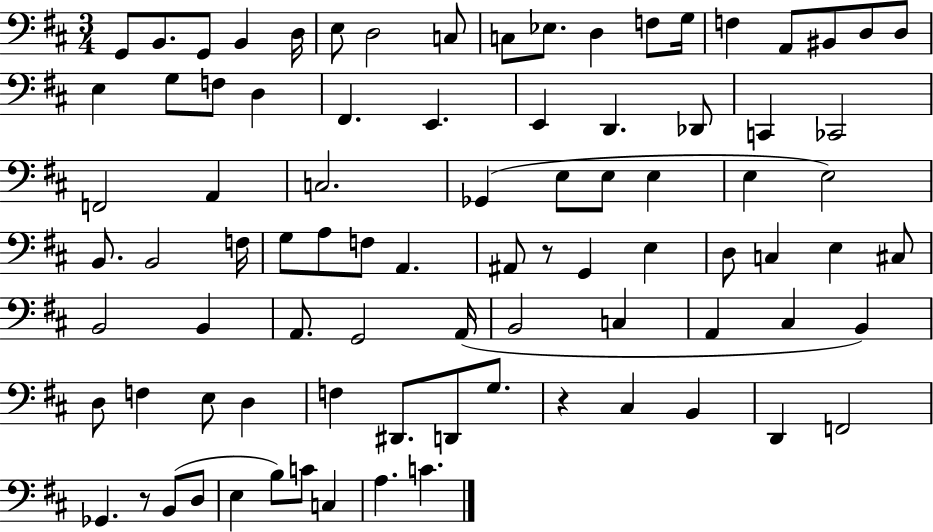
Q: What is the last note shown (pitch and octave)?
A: C4